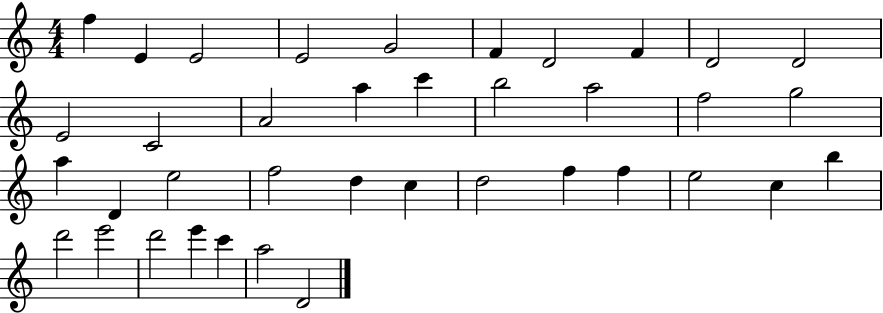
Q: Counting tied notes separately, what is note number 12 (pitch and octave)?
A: C4